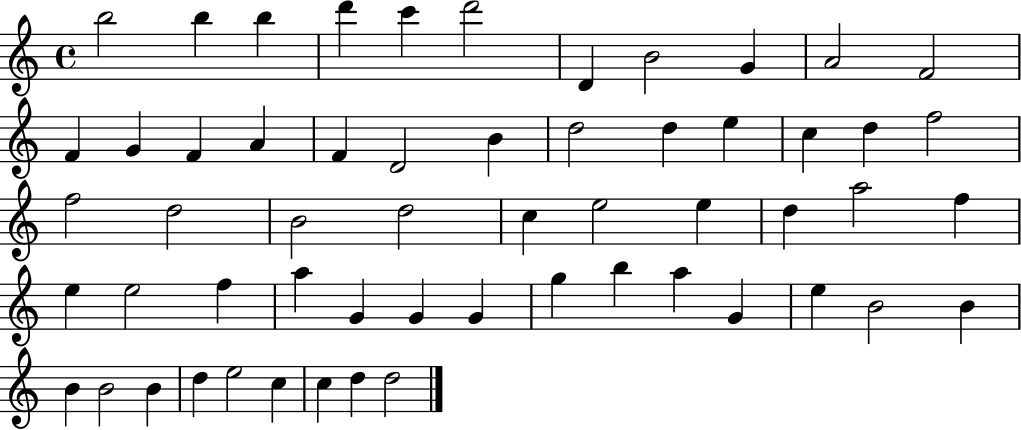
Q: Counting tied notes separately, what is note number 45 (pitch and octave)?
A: G4